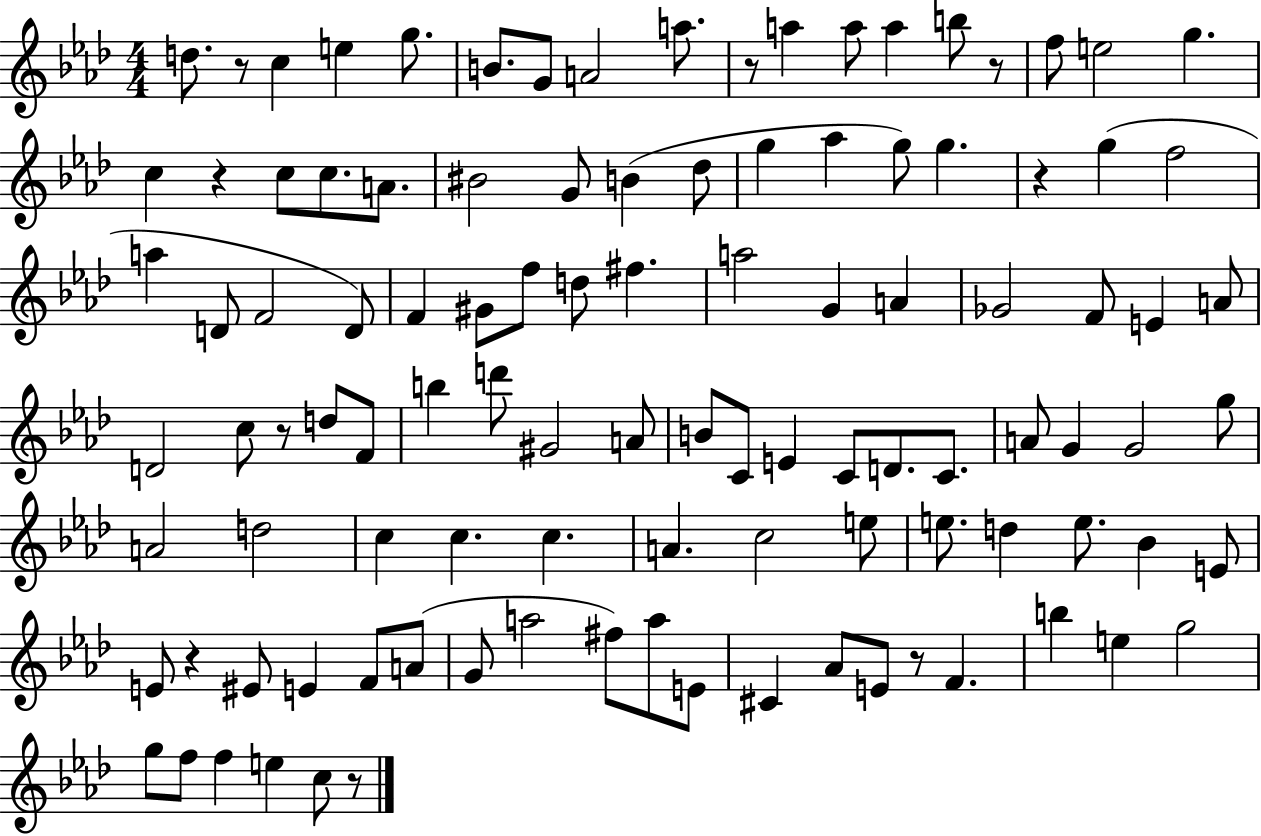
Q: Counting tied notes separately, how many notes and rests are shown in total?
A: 107